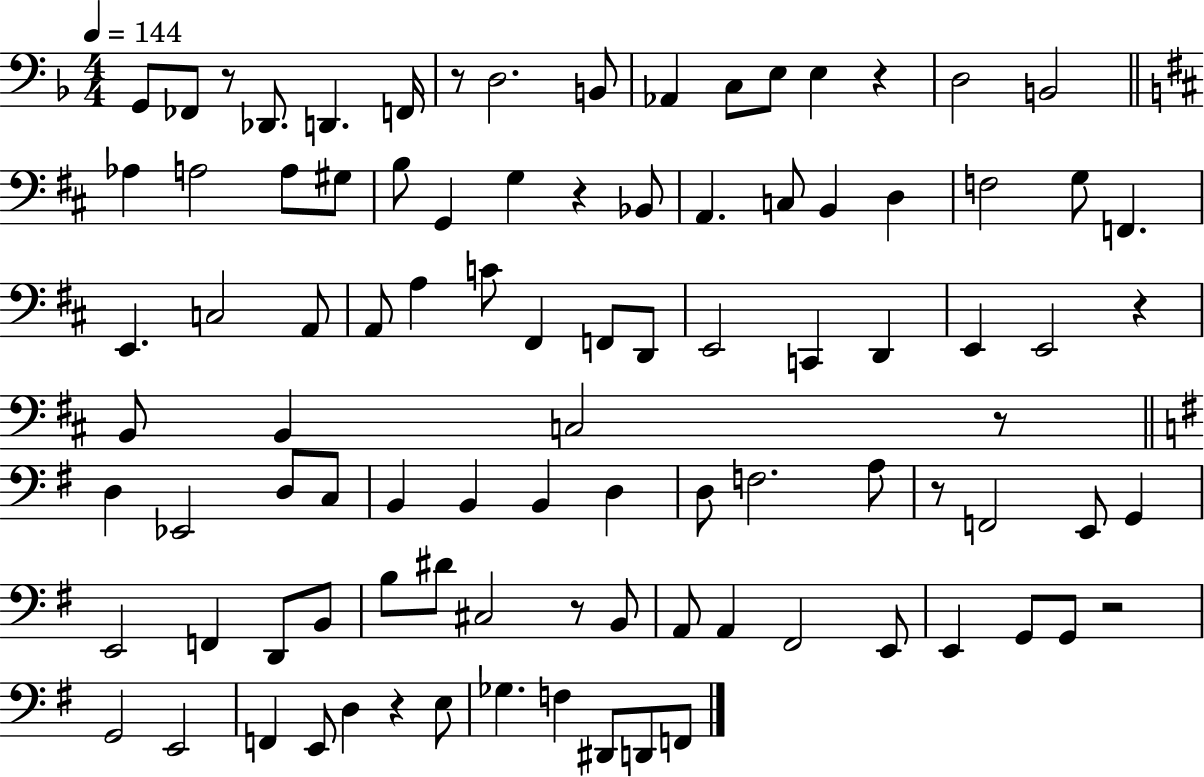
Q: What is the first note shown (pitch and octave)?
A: G2